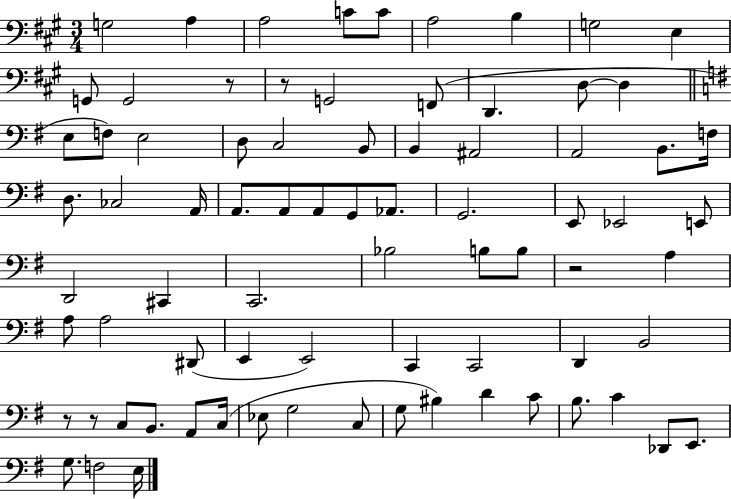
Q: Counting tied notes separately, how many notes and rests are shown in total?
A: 78